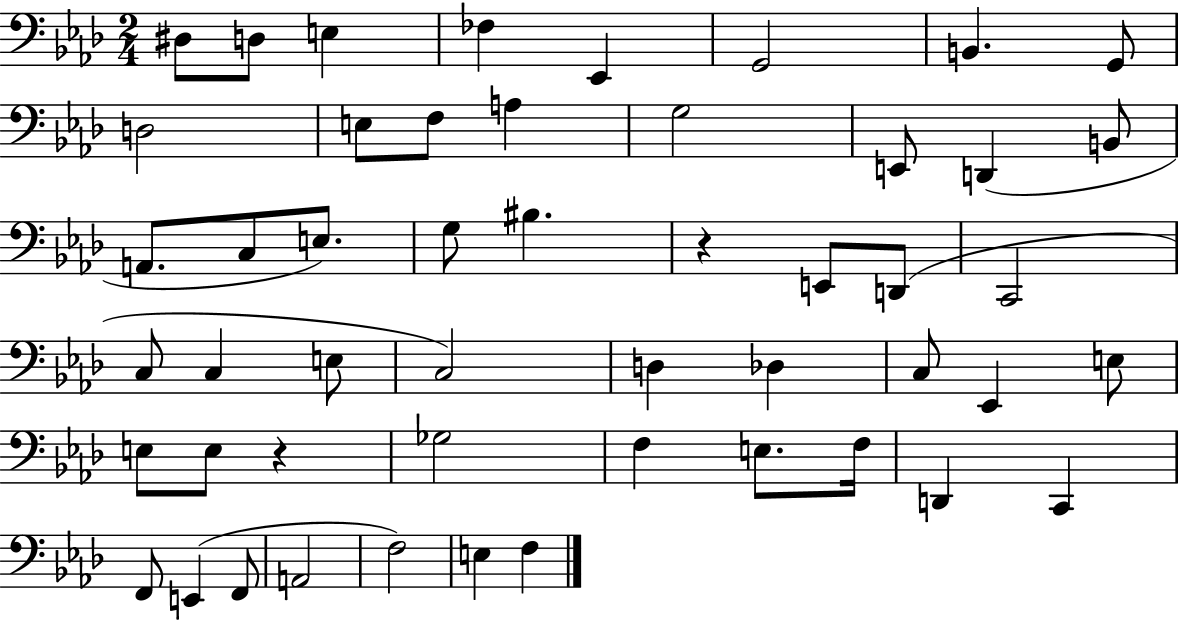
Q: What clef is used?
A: bass